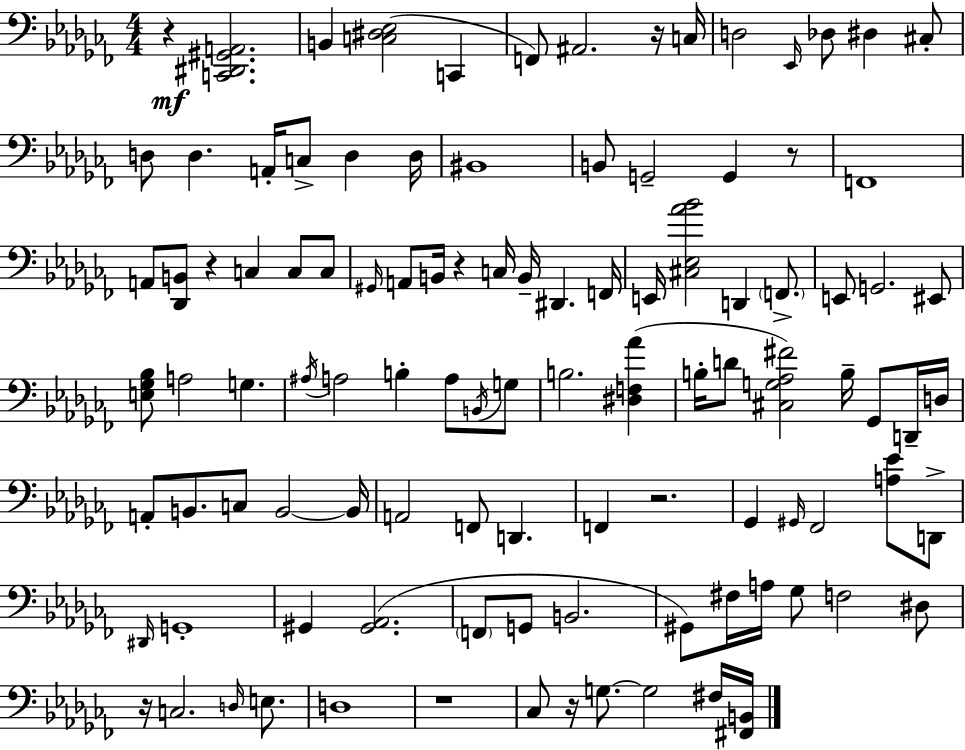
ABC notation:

X:1
T:
M:4/4
L:1/8
K:Abm clef=bass
!mf!z2 [=C,,^D,,^G,,=A,,]6 | =B,,2 ([=C,^D,E,]4 =C,,2 | =F,,) ^A,,6 z/2 =C,/2 | =D,4 {E,,/2} _D, ^D,2 .^C, |
=D, =D,3 .=A,,/2 !accent!=C, =D,2 =D,/2 | ^B,,8 | =B,, !tenuto!=G,,4 =G,,2 z | =F,,8 |
=A,, [D,,=B,,] z2 =C,2 =C, =C, | {^G,,/2} =A,, =B,,/2 z2 =C,/2 !tenuto!=B,,/2 ^D,,3 =F,,/2 | =E,,/2 [^C,_E,AB]4 =D,,2 !accent!=F,,3/2 | =E,, =G,,6 ^E,, |
[=E,G,B,] =A,4 =G,3 | {/^A,/2} =A,4 .=B,2 =A, {/=B,,/2} =G, | =B,6 ([^D,=F,A]2 | .=B,/2 =D [^C,=G,A,^F]4) !tenuto!=B,/2 _G,, !tenuto!=D,,/2 =D,/2 |
.=A,, =B,,3/2 =C, =B,,4- =B,,/2 | =A,,4 =F,, =D,,3 | =F,,2 z6 | G,,2 {^G,,/2} F,,4 [=A,E] !accent!=D,, |
{^D,,/2} .=G,,8 | ^G,,2 ([^G,,A,,]6 | =F,, =G,, =B,,6 | ^G,,) ^F,/2 =A,/2 _G, =F,4 ^D, |
z/2 =C,6 {=D,/2} =E,3/2 | =D,8 | z8 | C, z/2 =G,3/2- =G,4 ^F,/2 [^F,,=B,,]/2 |]